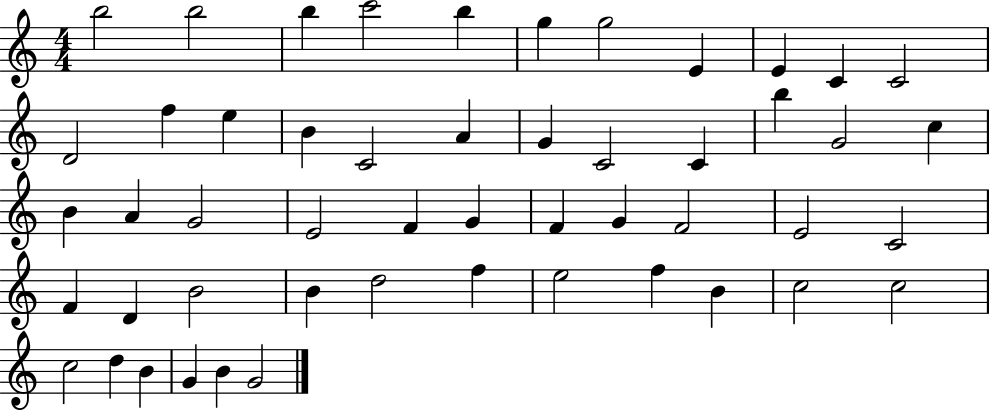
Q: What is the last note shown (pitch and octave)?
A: G4